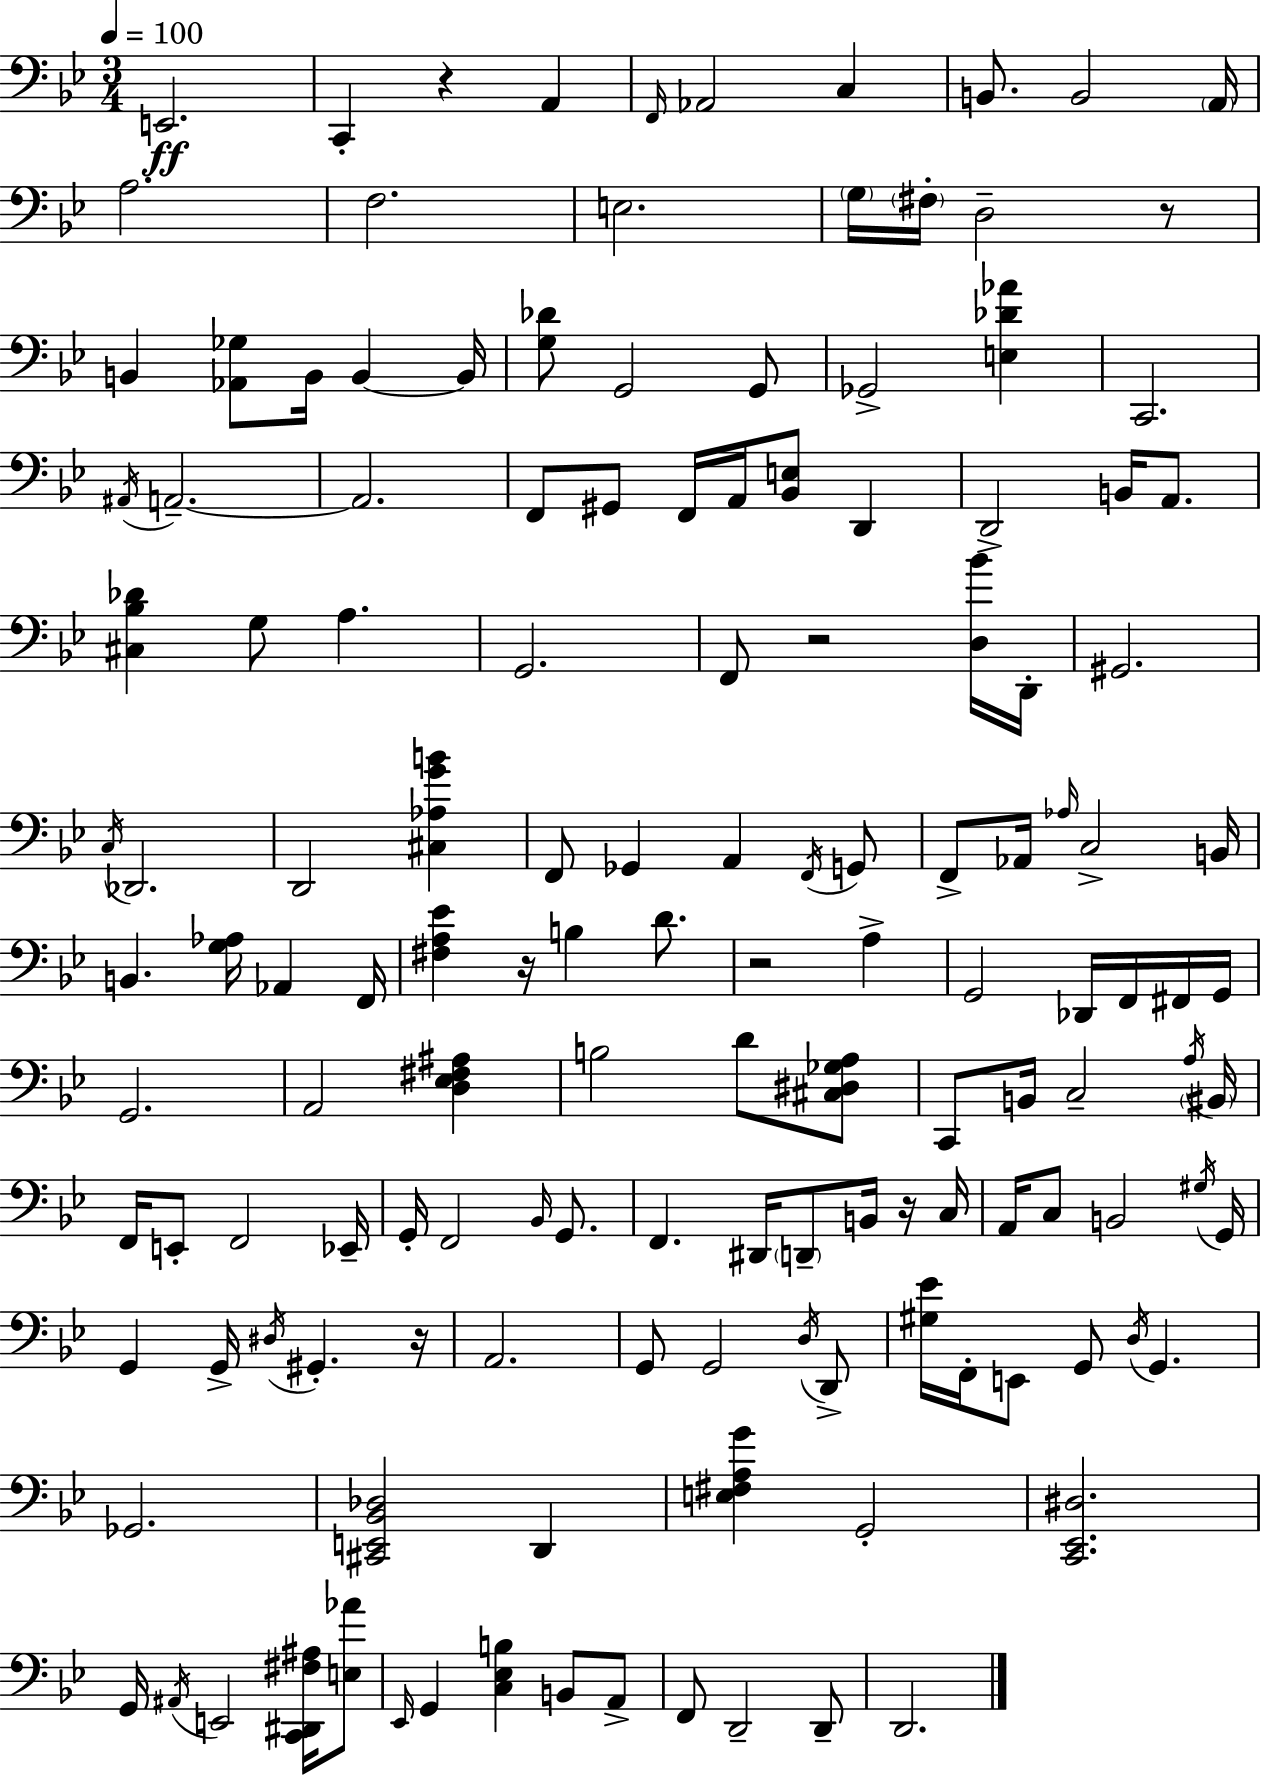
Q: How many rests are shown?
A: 7